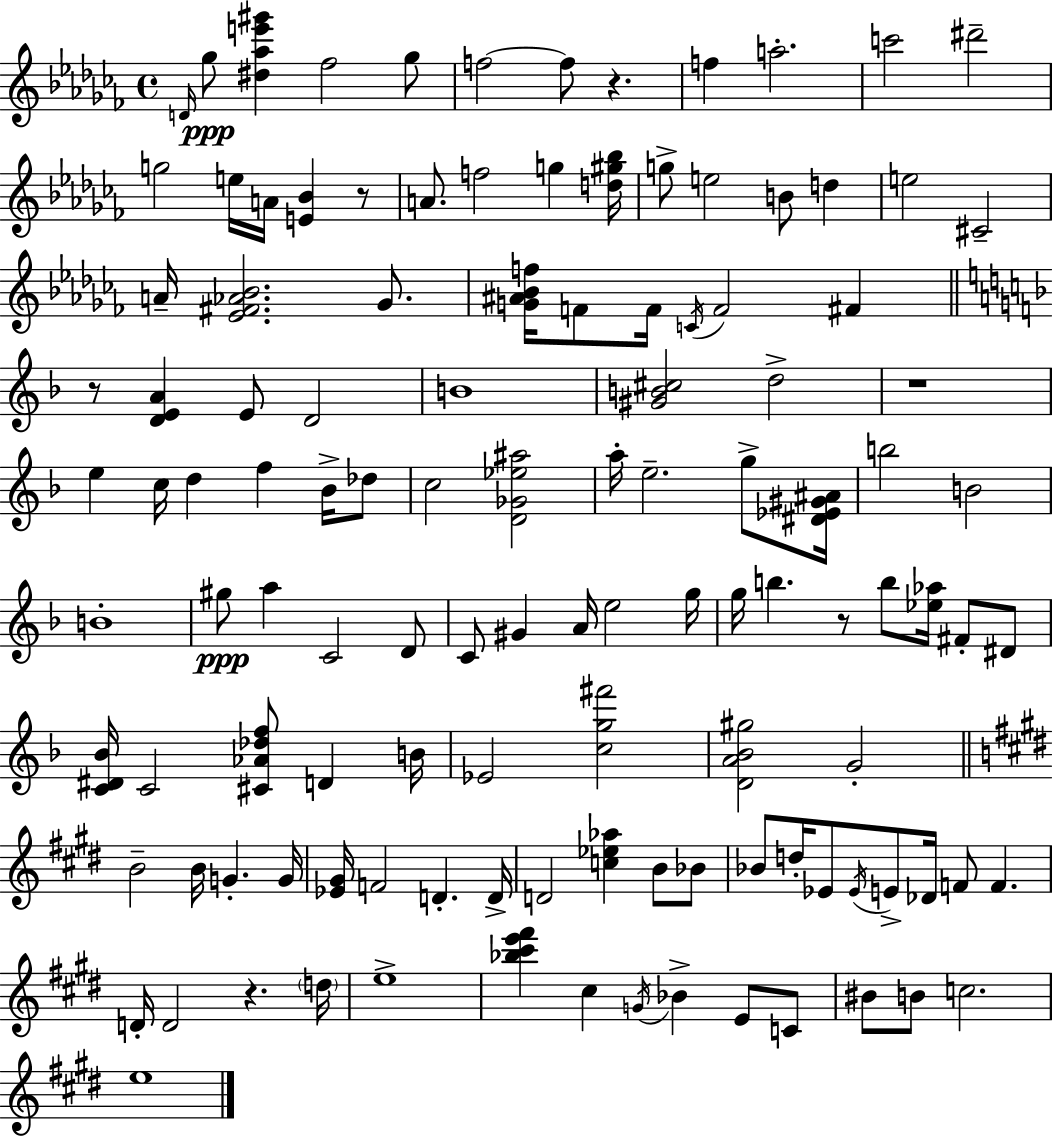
{
  \clef treble
  \time 4/4
  \defaultTimeSignature
  \key aes \minor
  \grace { d'16 }\ppp ges''8 <dis'' aes'' e''' gis'''>4 fes''2 ges''8 | f''2~ f''8 r4. | f''4 a''2.-. | c'''2 dis'''2-- | \break g''2 e''16 a'16 <e' bes'>4 r8 | a'8. f''2 g''4 <d'' gis'' bes''>16 | g''8-> e''2 b'8 d''4 | e''2 cis'2-- | \break a'16-- <ees' fis' aes' bes'>2. ges'8. | <g' ais' bes' f''>16 f'8 f'16 \acciaccatura { c'16 } f'2 fis'4 | \bar "||" \break \key f \major r8 <d' e' a'>4 e'8 d'2 | b'1 | <gis' b' cis''>2 d''2-> | r1 | \break e''4 c''16 d''4 f''4 bes'16-> des''8 | c''2 <d' ges' ees'' ais''>2 | a''16-. e''2.-- g''8-> <dis' ees' gis' ais'>16 | b''2 b'2 | \break b'1-. | gis''8\ppp a''4 c'2 d'8 | c'8 gis'4 a'16 e''2 g''16 | g''16 b''4. r8 b''8 <ees'' aes''>16 fis'8-. dis'8 | \break <c' dis' bes'>16 c'2 <cis' aes' des'' f''>8 d'4 b'16 | ees'2 <c'' g'' fis'''>2 | <d' a' bes' gis''>2 g'2-. | \bar "||" \break \key e \major b'2-- b'16 g'4.-. g'16 | <ees' gis'>16 f'2 d'4.-. d'16-> | d'2 <c'' ees'' aes''>4 b'8 bes'8 | bes'8 d''16-. ees'8 \acciaccatura { ees'16 } e'8-> des'16 f'8 f'4. | \break d'16-. d'2 r4. \parenthesize d''16 | e''1-> | <bes'' cis''' e''' fis'''>4 cis''4 \acciaccatura { g'16 } bes'4-> e'8 c'8 | bis'8 b'8 c''2. | \break e''1 | \bar "|."
}